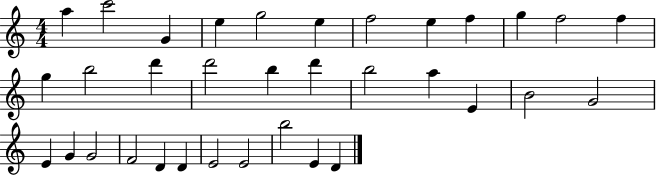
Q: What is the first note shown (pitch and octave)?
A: A5